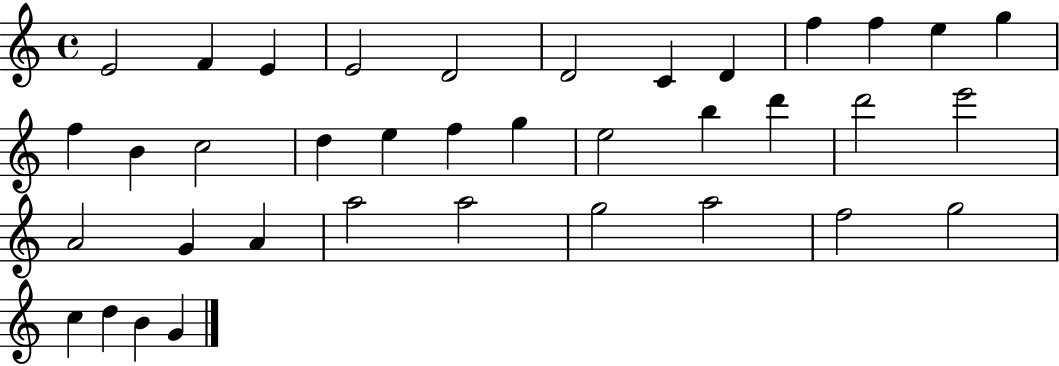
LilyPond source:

{
  \clef treble
  \time 4/4
  \defaultTimeSignature
  \key c \major
  e'2 f'4 e'4 | e'2 d'2 | d'2 c'4 d'4 | f''4 f''4 e''4 g''4 | \break f''4 b'4 c''2 | d''4 e''4 f''4 g''4 | e''2 b''4 d'''4 | d'''2 e'''2 | \break a'2 g'4 a'4 | a''2 a''2 | g''2 a''2 | f''2 g''2 | \break c''4 d''4 b'4 g'4 | \bar "|."
}